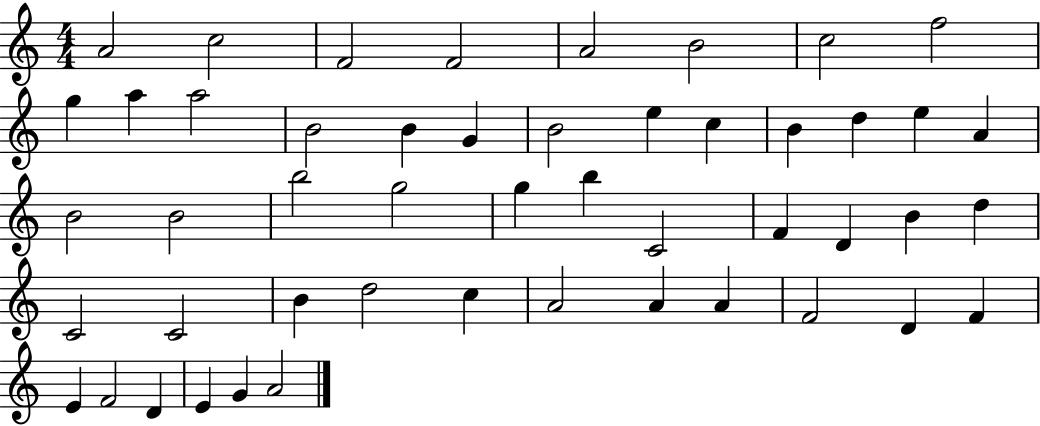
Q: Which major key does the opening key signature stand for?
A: C major